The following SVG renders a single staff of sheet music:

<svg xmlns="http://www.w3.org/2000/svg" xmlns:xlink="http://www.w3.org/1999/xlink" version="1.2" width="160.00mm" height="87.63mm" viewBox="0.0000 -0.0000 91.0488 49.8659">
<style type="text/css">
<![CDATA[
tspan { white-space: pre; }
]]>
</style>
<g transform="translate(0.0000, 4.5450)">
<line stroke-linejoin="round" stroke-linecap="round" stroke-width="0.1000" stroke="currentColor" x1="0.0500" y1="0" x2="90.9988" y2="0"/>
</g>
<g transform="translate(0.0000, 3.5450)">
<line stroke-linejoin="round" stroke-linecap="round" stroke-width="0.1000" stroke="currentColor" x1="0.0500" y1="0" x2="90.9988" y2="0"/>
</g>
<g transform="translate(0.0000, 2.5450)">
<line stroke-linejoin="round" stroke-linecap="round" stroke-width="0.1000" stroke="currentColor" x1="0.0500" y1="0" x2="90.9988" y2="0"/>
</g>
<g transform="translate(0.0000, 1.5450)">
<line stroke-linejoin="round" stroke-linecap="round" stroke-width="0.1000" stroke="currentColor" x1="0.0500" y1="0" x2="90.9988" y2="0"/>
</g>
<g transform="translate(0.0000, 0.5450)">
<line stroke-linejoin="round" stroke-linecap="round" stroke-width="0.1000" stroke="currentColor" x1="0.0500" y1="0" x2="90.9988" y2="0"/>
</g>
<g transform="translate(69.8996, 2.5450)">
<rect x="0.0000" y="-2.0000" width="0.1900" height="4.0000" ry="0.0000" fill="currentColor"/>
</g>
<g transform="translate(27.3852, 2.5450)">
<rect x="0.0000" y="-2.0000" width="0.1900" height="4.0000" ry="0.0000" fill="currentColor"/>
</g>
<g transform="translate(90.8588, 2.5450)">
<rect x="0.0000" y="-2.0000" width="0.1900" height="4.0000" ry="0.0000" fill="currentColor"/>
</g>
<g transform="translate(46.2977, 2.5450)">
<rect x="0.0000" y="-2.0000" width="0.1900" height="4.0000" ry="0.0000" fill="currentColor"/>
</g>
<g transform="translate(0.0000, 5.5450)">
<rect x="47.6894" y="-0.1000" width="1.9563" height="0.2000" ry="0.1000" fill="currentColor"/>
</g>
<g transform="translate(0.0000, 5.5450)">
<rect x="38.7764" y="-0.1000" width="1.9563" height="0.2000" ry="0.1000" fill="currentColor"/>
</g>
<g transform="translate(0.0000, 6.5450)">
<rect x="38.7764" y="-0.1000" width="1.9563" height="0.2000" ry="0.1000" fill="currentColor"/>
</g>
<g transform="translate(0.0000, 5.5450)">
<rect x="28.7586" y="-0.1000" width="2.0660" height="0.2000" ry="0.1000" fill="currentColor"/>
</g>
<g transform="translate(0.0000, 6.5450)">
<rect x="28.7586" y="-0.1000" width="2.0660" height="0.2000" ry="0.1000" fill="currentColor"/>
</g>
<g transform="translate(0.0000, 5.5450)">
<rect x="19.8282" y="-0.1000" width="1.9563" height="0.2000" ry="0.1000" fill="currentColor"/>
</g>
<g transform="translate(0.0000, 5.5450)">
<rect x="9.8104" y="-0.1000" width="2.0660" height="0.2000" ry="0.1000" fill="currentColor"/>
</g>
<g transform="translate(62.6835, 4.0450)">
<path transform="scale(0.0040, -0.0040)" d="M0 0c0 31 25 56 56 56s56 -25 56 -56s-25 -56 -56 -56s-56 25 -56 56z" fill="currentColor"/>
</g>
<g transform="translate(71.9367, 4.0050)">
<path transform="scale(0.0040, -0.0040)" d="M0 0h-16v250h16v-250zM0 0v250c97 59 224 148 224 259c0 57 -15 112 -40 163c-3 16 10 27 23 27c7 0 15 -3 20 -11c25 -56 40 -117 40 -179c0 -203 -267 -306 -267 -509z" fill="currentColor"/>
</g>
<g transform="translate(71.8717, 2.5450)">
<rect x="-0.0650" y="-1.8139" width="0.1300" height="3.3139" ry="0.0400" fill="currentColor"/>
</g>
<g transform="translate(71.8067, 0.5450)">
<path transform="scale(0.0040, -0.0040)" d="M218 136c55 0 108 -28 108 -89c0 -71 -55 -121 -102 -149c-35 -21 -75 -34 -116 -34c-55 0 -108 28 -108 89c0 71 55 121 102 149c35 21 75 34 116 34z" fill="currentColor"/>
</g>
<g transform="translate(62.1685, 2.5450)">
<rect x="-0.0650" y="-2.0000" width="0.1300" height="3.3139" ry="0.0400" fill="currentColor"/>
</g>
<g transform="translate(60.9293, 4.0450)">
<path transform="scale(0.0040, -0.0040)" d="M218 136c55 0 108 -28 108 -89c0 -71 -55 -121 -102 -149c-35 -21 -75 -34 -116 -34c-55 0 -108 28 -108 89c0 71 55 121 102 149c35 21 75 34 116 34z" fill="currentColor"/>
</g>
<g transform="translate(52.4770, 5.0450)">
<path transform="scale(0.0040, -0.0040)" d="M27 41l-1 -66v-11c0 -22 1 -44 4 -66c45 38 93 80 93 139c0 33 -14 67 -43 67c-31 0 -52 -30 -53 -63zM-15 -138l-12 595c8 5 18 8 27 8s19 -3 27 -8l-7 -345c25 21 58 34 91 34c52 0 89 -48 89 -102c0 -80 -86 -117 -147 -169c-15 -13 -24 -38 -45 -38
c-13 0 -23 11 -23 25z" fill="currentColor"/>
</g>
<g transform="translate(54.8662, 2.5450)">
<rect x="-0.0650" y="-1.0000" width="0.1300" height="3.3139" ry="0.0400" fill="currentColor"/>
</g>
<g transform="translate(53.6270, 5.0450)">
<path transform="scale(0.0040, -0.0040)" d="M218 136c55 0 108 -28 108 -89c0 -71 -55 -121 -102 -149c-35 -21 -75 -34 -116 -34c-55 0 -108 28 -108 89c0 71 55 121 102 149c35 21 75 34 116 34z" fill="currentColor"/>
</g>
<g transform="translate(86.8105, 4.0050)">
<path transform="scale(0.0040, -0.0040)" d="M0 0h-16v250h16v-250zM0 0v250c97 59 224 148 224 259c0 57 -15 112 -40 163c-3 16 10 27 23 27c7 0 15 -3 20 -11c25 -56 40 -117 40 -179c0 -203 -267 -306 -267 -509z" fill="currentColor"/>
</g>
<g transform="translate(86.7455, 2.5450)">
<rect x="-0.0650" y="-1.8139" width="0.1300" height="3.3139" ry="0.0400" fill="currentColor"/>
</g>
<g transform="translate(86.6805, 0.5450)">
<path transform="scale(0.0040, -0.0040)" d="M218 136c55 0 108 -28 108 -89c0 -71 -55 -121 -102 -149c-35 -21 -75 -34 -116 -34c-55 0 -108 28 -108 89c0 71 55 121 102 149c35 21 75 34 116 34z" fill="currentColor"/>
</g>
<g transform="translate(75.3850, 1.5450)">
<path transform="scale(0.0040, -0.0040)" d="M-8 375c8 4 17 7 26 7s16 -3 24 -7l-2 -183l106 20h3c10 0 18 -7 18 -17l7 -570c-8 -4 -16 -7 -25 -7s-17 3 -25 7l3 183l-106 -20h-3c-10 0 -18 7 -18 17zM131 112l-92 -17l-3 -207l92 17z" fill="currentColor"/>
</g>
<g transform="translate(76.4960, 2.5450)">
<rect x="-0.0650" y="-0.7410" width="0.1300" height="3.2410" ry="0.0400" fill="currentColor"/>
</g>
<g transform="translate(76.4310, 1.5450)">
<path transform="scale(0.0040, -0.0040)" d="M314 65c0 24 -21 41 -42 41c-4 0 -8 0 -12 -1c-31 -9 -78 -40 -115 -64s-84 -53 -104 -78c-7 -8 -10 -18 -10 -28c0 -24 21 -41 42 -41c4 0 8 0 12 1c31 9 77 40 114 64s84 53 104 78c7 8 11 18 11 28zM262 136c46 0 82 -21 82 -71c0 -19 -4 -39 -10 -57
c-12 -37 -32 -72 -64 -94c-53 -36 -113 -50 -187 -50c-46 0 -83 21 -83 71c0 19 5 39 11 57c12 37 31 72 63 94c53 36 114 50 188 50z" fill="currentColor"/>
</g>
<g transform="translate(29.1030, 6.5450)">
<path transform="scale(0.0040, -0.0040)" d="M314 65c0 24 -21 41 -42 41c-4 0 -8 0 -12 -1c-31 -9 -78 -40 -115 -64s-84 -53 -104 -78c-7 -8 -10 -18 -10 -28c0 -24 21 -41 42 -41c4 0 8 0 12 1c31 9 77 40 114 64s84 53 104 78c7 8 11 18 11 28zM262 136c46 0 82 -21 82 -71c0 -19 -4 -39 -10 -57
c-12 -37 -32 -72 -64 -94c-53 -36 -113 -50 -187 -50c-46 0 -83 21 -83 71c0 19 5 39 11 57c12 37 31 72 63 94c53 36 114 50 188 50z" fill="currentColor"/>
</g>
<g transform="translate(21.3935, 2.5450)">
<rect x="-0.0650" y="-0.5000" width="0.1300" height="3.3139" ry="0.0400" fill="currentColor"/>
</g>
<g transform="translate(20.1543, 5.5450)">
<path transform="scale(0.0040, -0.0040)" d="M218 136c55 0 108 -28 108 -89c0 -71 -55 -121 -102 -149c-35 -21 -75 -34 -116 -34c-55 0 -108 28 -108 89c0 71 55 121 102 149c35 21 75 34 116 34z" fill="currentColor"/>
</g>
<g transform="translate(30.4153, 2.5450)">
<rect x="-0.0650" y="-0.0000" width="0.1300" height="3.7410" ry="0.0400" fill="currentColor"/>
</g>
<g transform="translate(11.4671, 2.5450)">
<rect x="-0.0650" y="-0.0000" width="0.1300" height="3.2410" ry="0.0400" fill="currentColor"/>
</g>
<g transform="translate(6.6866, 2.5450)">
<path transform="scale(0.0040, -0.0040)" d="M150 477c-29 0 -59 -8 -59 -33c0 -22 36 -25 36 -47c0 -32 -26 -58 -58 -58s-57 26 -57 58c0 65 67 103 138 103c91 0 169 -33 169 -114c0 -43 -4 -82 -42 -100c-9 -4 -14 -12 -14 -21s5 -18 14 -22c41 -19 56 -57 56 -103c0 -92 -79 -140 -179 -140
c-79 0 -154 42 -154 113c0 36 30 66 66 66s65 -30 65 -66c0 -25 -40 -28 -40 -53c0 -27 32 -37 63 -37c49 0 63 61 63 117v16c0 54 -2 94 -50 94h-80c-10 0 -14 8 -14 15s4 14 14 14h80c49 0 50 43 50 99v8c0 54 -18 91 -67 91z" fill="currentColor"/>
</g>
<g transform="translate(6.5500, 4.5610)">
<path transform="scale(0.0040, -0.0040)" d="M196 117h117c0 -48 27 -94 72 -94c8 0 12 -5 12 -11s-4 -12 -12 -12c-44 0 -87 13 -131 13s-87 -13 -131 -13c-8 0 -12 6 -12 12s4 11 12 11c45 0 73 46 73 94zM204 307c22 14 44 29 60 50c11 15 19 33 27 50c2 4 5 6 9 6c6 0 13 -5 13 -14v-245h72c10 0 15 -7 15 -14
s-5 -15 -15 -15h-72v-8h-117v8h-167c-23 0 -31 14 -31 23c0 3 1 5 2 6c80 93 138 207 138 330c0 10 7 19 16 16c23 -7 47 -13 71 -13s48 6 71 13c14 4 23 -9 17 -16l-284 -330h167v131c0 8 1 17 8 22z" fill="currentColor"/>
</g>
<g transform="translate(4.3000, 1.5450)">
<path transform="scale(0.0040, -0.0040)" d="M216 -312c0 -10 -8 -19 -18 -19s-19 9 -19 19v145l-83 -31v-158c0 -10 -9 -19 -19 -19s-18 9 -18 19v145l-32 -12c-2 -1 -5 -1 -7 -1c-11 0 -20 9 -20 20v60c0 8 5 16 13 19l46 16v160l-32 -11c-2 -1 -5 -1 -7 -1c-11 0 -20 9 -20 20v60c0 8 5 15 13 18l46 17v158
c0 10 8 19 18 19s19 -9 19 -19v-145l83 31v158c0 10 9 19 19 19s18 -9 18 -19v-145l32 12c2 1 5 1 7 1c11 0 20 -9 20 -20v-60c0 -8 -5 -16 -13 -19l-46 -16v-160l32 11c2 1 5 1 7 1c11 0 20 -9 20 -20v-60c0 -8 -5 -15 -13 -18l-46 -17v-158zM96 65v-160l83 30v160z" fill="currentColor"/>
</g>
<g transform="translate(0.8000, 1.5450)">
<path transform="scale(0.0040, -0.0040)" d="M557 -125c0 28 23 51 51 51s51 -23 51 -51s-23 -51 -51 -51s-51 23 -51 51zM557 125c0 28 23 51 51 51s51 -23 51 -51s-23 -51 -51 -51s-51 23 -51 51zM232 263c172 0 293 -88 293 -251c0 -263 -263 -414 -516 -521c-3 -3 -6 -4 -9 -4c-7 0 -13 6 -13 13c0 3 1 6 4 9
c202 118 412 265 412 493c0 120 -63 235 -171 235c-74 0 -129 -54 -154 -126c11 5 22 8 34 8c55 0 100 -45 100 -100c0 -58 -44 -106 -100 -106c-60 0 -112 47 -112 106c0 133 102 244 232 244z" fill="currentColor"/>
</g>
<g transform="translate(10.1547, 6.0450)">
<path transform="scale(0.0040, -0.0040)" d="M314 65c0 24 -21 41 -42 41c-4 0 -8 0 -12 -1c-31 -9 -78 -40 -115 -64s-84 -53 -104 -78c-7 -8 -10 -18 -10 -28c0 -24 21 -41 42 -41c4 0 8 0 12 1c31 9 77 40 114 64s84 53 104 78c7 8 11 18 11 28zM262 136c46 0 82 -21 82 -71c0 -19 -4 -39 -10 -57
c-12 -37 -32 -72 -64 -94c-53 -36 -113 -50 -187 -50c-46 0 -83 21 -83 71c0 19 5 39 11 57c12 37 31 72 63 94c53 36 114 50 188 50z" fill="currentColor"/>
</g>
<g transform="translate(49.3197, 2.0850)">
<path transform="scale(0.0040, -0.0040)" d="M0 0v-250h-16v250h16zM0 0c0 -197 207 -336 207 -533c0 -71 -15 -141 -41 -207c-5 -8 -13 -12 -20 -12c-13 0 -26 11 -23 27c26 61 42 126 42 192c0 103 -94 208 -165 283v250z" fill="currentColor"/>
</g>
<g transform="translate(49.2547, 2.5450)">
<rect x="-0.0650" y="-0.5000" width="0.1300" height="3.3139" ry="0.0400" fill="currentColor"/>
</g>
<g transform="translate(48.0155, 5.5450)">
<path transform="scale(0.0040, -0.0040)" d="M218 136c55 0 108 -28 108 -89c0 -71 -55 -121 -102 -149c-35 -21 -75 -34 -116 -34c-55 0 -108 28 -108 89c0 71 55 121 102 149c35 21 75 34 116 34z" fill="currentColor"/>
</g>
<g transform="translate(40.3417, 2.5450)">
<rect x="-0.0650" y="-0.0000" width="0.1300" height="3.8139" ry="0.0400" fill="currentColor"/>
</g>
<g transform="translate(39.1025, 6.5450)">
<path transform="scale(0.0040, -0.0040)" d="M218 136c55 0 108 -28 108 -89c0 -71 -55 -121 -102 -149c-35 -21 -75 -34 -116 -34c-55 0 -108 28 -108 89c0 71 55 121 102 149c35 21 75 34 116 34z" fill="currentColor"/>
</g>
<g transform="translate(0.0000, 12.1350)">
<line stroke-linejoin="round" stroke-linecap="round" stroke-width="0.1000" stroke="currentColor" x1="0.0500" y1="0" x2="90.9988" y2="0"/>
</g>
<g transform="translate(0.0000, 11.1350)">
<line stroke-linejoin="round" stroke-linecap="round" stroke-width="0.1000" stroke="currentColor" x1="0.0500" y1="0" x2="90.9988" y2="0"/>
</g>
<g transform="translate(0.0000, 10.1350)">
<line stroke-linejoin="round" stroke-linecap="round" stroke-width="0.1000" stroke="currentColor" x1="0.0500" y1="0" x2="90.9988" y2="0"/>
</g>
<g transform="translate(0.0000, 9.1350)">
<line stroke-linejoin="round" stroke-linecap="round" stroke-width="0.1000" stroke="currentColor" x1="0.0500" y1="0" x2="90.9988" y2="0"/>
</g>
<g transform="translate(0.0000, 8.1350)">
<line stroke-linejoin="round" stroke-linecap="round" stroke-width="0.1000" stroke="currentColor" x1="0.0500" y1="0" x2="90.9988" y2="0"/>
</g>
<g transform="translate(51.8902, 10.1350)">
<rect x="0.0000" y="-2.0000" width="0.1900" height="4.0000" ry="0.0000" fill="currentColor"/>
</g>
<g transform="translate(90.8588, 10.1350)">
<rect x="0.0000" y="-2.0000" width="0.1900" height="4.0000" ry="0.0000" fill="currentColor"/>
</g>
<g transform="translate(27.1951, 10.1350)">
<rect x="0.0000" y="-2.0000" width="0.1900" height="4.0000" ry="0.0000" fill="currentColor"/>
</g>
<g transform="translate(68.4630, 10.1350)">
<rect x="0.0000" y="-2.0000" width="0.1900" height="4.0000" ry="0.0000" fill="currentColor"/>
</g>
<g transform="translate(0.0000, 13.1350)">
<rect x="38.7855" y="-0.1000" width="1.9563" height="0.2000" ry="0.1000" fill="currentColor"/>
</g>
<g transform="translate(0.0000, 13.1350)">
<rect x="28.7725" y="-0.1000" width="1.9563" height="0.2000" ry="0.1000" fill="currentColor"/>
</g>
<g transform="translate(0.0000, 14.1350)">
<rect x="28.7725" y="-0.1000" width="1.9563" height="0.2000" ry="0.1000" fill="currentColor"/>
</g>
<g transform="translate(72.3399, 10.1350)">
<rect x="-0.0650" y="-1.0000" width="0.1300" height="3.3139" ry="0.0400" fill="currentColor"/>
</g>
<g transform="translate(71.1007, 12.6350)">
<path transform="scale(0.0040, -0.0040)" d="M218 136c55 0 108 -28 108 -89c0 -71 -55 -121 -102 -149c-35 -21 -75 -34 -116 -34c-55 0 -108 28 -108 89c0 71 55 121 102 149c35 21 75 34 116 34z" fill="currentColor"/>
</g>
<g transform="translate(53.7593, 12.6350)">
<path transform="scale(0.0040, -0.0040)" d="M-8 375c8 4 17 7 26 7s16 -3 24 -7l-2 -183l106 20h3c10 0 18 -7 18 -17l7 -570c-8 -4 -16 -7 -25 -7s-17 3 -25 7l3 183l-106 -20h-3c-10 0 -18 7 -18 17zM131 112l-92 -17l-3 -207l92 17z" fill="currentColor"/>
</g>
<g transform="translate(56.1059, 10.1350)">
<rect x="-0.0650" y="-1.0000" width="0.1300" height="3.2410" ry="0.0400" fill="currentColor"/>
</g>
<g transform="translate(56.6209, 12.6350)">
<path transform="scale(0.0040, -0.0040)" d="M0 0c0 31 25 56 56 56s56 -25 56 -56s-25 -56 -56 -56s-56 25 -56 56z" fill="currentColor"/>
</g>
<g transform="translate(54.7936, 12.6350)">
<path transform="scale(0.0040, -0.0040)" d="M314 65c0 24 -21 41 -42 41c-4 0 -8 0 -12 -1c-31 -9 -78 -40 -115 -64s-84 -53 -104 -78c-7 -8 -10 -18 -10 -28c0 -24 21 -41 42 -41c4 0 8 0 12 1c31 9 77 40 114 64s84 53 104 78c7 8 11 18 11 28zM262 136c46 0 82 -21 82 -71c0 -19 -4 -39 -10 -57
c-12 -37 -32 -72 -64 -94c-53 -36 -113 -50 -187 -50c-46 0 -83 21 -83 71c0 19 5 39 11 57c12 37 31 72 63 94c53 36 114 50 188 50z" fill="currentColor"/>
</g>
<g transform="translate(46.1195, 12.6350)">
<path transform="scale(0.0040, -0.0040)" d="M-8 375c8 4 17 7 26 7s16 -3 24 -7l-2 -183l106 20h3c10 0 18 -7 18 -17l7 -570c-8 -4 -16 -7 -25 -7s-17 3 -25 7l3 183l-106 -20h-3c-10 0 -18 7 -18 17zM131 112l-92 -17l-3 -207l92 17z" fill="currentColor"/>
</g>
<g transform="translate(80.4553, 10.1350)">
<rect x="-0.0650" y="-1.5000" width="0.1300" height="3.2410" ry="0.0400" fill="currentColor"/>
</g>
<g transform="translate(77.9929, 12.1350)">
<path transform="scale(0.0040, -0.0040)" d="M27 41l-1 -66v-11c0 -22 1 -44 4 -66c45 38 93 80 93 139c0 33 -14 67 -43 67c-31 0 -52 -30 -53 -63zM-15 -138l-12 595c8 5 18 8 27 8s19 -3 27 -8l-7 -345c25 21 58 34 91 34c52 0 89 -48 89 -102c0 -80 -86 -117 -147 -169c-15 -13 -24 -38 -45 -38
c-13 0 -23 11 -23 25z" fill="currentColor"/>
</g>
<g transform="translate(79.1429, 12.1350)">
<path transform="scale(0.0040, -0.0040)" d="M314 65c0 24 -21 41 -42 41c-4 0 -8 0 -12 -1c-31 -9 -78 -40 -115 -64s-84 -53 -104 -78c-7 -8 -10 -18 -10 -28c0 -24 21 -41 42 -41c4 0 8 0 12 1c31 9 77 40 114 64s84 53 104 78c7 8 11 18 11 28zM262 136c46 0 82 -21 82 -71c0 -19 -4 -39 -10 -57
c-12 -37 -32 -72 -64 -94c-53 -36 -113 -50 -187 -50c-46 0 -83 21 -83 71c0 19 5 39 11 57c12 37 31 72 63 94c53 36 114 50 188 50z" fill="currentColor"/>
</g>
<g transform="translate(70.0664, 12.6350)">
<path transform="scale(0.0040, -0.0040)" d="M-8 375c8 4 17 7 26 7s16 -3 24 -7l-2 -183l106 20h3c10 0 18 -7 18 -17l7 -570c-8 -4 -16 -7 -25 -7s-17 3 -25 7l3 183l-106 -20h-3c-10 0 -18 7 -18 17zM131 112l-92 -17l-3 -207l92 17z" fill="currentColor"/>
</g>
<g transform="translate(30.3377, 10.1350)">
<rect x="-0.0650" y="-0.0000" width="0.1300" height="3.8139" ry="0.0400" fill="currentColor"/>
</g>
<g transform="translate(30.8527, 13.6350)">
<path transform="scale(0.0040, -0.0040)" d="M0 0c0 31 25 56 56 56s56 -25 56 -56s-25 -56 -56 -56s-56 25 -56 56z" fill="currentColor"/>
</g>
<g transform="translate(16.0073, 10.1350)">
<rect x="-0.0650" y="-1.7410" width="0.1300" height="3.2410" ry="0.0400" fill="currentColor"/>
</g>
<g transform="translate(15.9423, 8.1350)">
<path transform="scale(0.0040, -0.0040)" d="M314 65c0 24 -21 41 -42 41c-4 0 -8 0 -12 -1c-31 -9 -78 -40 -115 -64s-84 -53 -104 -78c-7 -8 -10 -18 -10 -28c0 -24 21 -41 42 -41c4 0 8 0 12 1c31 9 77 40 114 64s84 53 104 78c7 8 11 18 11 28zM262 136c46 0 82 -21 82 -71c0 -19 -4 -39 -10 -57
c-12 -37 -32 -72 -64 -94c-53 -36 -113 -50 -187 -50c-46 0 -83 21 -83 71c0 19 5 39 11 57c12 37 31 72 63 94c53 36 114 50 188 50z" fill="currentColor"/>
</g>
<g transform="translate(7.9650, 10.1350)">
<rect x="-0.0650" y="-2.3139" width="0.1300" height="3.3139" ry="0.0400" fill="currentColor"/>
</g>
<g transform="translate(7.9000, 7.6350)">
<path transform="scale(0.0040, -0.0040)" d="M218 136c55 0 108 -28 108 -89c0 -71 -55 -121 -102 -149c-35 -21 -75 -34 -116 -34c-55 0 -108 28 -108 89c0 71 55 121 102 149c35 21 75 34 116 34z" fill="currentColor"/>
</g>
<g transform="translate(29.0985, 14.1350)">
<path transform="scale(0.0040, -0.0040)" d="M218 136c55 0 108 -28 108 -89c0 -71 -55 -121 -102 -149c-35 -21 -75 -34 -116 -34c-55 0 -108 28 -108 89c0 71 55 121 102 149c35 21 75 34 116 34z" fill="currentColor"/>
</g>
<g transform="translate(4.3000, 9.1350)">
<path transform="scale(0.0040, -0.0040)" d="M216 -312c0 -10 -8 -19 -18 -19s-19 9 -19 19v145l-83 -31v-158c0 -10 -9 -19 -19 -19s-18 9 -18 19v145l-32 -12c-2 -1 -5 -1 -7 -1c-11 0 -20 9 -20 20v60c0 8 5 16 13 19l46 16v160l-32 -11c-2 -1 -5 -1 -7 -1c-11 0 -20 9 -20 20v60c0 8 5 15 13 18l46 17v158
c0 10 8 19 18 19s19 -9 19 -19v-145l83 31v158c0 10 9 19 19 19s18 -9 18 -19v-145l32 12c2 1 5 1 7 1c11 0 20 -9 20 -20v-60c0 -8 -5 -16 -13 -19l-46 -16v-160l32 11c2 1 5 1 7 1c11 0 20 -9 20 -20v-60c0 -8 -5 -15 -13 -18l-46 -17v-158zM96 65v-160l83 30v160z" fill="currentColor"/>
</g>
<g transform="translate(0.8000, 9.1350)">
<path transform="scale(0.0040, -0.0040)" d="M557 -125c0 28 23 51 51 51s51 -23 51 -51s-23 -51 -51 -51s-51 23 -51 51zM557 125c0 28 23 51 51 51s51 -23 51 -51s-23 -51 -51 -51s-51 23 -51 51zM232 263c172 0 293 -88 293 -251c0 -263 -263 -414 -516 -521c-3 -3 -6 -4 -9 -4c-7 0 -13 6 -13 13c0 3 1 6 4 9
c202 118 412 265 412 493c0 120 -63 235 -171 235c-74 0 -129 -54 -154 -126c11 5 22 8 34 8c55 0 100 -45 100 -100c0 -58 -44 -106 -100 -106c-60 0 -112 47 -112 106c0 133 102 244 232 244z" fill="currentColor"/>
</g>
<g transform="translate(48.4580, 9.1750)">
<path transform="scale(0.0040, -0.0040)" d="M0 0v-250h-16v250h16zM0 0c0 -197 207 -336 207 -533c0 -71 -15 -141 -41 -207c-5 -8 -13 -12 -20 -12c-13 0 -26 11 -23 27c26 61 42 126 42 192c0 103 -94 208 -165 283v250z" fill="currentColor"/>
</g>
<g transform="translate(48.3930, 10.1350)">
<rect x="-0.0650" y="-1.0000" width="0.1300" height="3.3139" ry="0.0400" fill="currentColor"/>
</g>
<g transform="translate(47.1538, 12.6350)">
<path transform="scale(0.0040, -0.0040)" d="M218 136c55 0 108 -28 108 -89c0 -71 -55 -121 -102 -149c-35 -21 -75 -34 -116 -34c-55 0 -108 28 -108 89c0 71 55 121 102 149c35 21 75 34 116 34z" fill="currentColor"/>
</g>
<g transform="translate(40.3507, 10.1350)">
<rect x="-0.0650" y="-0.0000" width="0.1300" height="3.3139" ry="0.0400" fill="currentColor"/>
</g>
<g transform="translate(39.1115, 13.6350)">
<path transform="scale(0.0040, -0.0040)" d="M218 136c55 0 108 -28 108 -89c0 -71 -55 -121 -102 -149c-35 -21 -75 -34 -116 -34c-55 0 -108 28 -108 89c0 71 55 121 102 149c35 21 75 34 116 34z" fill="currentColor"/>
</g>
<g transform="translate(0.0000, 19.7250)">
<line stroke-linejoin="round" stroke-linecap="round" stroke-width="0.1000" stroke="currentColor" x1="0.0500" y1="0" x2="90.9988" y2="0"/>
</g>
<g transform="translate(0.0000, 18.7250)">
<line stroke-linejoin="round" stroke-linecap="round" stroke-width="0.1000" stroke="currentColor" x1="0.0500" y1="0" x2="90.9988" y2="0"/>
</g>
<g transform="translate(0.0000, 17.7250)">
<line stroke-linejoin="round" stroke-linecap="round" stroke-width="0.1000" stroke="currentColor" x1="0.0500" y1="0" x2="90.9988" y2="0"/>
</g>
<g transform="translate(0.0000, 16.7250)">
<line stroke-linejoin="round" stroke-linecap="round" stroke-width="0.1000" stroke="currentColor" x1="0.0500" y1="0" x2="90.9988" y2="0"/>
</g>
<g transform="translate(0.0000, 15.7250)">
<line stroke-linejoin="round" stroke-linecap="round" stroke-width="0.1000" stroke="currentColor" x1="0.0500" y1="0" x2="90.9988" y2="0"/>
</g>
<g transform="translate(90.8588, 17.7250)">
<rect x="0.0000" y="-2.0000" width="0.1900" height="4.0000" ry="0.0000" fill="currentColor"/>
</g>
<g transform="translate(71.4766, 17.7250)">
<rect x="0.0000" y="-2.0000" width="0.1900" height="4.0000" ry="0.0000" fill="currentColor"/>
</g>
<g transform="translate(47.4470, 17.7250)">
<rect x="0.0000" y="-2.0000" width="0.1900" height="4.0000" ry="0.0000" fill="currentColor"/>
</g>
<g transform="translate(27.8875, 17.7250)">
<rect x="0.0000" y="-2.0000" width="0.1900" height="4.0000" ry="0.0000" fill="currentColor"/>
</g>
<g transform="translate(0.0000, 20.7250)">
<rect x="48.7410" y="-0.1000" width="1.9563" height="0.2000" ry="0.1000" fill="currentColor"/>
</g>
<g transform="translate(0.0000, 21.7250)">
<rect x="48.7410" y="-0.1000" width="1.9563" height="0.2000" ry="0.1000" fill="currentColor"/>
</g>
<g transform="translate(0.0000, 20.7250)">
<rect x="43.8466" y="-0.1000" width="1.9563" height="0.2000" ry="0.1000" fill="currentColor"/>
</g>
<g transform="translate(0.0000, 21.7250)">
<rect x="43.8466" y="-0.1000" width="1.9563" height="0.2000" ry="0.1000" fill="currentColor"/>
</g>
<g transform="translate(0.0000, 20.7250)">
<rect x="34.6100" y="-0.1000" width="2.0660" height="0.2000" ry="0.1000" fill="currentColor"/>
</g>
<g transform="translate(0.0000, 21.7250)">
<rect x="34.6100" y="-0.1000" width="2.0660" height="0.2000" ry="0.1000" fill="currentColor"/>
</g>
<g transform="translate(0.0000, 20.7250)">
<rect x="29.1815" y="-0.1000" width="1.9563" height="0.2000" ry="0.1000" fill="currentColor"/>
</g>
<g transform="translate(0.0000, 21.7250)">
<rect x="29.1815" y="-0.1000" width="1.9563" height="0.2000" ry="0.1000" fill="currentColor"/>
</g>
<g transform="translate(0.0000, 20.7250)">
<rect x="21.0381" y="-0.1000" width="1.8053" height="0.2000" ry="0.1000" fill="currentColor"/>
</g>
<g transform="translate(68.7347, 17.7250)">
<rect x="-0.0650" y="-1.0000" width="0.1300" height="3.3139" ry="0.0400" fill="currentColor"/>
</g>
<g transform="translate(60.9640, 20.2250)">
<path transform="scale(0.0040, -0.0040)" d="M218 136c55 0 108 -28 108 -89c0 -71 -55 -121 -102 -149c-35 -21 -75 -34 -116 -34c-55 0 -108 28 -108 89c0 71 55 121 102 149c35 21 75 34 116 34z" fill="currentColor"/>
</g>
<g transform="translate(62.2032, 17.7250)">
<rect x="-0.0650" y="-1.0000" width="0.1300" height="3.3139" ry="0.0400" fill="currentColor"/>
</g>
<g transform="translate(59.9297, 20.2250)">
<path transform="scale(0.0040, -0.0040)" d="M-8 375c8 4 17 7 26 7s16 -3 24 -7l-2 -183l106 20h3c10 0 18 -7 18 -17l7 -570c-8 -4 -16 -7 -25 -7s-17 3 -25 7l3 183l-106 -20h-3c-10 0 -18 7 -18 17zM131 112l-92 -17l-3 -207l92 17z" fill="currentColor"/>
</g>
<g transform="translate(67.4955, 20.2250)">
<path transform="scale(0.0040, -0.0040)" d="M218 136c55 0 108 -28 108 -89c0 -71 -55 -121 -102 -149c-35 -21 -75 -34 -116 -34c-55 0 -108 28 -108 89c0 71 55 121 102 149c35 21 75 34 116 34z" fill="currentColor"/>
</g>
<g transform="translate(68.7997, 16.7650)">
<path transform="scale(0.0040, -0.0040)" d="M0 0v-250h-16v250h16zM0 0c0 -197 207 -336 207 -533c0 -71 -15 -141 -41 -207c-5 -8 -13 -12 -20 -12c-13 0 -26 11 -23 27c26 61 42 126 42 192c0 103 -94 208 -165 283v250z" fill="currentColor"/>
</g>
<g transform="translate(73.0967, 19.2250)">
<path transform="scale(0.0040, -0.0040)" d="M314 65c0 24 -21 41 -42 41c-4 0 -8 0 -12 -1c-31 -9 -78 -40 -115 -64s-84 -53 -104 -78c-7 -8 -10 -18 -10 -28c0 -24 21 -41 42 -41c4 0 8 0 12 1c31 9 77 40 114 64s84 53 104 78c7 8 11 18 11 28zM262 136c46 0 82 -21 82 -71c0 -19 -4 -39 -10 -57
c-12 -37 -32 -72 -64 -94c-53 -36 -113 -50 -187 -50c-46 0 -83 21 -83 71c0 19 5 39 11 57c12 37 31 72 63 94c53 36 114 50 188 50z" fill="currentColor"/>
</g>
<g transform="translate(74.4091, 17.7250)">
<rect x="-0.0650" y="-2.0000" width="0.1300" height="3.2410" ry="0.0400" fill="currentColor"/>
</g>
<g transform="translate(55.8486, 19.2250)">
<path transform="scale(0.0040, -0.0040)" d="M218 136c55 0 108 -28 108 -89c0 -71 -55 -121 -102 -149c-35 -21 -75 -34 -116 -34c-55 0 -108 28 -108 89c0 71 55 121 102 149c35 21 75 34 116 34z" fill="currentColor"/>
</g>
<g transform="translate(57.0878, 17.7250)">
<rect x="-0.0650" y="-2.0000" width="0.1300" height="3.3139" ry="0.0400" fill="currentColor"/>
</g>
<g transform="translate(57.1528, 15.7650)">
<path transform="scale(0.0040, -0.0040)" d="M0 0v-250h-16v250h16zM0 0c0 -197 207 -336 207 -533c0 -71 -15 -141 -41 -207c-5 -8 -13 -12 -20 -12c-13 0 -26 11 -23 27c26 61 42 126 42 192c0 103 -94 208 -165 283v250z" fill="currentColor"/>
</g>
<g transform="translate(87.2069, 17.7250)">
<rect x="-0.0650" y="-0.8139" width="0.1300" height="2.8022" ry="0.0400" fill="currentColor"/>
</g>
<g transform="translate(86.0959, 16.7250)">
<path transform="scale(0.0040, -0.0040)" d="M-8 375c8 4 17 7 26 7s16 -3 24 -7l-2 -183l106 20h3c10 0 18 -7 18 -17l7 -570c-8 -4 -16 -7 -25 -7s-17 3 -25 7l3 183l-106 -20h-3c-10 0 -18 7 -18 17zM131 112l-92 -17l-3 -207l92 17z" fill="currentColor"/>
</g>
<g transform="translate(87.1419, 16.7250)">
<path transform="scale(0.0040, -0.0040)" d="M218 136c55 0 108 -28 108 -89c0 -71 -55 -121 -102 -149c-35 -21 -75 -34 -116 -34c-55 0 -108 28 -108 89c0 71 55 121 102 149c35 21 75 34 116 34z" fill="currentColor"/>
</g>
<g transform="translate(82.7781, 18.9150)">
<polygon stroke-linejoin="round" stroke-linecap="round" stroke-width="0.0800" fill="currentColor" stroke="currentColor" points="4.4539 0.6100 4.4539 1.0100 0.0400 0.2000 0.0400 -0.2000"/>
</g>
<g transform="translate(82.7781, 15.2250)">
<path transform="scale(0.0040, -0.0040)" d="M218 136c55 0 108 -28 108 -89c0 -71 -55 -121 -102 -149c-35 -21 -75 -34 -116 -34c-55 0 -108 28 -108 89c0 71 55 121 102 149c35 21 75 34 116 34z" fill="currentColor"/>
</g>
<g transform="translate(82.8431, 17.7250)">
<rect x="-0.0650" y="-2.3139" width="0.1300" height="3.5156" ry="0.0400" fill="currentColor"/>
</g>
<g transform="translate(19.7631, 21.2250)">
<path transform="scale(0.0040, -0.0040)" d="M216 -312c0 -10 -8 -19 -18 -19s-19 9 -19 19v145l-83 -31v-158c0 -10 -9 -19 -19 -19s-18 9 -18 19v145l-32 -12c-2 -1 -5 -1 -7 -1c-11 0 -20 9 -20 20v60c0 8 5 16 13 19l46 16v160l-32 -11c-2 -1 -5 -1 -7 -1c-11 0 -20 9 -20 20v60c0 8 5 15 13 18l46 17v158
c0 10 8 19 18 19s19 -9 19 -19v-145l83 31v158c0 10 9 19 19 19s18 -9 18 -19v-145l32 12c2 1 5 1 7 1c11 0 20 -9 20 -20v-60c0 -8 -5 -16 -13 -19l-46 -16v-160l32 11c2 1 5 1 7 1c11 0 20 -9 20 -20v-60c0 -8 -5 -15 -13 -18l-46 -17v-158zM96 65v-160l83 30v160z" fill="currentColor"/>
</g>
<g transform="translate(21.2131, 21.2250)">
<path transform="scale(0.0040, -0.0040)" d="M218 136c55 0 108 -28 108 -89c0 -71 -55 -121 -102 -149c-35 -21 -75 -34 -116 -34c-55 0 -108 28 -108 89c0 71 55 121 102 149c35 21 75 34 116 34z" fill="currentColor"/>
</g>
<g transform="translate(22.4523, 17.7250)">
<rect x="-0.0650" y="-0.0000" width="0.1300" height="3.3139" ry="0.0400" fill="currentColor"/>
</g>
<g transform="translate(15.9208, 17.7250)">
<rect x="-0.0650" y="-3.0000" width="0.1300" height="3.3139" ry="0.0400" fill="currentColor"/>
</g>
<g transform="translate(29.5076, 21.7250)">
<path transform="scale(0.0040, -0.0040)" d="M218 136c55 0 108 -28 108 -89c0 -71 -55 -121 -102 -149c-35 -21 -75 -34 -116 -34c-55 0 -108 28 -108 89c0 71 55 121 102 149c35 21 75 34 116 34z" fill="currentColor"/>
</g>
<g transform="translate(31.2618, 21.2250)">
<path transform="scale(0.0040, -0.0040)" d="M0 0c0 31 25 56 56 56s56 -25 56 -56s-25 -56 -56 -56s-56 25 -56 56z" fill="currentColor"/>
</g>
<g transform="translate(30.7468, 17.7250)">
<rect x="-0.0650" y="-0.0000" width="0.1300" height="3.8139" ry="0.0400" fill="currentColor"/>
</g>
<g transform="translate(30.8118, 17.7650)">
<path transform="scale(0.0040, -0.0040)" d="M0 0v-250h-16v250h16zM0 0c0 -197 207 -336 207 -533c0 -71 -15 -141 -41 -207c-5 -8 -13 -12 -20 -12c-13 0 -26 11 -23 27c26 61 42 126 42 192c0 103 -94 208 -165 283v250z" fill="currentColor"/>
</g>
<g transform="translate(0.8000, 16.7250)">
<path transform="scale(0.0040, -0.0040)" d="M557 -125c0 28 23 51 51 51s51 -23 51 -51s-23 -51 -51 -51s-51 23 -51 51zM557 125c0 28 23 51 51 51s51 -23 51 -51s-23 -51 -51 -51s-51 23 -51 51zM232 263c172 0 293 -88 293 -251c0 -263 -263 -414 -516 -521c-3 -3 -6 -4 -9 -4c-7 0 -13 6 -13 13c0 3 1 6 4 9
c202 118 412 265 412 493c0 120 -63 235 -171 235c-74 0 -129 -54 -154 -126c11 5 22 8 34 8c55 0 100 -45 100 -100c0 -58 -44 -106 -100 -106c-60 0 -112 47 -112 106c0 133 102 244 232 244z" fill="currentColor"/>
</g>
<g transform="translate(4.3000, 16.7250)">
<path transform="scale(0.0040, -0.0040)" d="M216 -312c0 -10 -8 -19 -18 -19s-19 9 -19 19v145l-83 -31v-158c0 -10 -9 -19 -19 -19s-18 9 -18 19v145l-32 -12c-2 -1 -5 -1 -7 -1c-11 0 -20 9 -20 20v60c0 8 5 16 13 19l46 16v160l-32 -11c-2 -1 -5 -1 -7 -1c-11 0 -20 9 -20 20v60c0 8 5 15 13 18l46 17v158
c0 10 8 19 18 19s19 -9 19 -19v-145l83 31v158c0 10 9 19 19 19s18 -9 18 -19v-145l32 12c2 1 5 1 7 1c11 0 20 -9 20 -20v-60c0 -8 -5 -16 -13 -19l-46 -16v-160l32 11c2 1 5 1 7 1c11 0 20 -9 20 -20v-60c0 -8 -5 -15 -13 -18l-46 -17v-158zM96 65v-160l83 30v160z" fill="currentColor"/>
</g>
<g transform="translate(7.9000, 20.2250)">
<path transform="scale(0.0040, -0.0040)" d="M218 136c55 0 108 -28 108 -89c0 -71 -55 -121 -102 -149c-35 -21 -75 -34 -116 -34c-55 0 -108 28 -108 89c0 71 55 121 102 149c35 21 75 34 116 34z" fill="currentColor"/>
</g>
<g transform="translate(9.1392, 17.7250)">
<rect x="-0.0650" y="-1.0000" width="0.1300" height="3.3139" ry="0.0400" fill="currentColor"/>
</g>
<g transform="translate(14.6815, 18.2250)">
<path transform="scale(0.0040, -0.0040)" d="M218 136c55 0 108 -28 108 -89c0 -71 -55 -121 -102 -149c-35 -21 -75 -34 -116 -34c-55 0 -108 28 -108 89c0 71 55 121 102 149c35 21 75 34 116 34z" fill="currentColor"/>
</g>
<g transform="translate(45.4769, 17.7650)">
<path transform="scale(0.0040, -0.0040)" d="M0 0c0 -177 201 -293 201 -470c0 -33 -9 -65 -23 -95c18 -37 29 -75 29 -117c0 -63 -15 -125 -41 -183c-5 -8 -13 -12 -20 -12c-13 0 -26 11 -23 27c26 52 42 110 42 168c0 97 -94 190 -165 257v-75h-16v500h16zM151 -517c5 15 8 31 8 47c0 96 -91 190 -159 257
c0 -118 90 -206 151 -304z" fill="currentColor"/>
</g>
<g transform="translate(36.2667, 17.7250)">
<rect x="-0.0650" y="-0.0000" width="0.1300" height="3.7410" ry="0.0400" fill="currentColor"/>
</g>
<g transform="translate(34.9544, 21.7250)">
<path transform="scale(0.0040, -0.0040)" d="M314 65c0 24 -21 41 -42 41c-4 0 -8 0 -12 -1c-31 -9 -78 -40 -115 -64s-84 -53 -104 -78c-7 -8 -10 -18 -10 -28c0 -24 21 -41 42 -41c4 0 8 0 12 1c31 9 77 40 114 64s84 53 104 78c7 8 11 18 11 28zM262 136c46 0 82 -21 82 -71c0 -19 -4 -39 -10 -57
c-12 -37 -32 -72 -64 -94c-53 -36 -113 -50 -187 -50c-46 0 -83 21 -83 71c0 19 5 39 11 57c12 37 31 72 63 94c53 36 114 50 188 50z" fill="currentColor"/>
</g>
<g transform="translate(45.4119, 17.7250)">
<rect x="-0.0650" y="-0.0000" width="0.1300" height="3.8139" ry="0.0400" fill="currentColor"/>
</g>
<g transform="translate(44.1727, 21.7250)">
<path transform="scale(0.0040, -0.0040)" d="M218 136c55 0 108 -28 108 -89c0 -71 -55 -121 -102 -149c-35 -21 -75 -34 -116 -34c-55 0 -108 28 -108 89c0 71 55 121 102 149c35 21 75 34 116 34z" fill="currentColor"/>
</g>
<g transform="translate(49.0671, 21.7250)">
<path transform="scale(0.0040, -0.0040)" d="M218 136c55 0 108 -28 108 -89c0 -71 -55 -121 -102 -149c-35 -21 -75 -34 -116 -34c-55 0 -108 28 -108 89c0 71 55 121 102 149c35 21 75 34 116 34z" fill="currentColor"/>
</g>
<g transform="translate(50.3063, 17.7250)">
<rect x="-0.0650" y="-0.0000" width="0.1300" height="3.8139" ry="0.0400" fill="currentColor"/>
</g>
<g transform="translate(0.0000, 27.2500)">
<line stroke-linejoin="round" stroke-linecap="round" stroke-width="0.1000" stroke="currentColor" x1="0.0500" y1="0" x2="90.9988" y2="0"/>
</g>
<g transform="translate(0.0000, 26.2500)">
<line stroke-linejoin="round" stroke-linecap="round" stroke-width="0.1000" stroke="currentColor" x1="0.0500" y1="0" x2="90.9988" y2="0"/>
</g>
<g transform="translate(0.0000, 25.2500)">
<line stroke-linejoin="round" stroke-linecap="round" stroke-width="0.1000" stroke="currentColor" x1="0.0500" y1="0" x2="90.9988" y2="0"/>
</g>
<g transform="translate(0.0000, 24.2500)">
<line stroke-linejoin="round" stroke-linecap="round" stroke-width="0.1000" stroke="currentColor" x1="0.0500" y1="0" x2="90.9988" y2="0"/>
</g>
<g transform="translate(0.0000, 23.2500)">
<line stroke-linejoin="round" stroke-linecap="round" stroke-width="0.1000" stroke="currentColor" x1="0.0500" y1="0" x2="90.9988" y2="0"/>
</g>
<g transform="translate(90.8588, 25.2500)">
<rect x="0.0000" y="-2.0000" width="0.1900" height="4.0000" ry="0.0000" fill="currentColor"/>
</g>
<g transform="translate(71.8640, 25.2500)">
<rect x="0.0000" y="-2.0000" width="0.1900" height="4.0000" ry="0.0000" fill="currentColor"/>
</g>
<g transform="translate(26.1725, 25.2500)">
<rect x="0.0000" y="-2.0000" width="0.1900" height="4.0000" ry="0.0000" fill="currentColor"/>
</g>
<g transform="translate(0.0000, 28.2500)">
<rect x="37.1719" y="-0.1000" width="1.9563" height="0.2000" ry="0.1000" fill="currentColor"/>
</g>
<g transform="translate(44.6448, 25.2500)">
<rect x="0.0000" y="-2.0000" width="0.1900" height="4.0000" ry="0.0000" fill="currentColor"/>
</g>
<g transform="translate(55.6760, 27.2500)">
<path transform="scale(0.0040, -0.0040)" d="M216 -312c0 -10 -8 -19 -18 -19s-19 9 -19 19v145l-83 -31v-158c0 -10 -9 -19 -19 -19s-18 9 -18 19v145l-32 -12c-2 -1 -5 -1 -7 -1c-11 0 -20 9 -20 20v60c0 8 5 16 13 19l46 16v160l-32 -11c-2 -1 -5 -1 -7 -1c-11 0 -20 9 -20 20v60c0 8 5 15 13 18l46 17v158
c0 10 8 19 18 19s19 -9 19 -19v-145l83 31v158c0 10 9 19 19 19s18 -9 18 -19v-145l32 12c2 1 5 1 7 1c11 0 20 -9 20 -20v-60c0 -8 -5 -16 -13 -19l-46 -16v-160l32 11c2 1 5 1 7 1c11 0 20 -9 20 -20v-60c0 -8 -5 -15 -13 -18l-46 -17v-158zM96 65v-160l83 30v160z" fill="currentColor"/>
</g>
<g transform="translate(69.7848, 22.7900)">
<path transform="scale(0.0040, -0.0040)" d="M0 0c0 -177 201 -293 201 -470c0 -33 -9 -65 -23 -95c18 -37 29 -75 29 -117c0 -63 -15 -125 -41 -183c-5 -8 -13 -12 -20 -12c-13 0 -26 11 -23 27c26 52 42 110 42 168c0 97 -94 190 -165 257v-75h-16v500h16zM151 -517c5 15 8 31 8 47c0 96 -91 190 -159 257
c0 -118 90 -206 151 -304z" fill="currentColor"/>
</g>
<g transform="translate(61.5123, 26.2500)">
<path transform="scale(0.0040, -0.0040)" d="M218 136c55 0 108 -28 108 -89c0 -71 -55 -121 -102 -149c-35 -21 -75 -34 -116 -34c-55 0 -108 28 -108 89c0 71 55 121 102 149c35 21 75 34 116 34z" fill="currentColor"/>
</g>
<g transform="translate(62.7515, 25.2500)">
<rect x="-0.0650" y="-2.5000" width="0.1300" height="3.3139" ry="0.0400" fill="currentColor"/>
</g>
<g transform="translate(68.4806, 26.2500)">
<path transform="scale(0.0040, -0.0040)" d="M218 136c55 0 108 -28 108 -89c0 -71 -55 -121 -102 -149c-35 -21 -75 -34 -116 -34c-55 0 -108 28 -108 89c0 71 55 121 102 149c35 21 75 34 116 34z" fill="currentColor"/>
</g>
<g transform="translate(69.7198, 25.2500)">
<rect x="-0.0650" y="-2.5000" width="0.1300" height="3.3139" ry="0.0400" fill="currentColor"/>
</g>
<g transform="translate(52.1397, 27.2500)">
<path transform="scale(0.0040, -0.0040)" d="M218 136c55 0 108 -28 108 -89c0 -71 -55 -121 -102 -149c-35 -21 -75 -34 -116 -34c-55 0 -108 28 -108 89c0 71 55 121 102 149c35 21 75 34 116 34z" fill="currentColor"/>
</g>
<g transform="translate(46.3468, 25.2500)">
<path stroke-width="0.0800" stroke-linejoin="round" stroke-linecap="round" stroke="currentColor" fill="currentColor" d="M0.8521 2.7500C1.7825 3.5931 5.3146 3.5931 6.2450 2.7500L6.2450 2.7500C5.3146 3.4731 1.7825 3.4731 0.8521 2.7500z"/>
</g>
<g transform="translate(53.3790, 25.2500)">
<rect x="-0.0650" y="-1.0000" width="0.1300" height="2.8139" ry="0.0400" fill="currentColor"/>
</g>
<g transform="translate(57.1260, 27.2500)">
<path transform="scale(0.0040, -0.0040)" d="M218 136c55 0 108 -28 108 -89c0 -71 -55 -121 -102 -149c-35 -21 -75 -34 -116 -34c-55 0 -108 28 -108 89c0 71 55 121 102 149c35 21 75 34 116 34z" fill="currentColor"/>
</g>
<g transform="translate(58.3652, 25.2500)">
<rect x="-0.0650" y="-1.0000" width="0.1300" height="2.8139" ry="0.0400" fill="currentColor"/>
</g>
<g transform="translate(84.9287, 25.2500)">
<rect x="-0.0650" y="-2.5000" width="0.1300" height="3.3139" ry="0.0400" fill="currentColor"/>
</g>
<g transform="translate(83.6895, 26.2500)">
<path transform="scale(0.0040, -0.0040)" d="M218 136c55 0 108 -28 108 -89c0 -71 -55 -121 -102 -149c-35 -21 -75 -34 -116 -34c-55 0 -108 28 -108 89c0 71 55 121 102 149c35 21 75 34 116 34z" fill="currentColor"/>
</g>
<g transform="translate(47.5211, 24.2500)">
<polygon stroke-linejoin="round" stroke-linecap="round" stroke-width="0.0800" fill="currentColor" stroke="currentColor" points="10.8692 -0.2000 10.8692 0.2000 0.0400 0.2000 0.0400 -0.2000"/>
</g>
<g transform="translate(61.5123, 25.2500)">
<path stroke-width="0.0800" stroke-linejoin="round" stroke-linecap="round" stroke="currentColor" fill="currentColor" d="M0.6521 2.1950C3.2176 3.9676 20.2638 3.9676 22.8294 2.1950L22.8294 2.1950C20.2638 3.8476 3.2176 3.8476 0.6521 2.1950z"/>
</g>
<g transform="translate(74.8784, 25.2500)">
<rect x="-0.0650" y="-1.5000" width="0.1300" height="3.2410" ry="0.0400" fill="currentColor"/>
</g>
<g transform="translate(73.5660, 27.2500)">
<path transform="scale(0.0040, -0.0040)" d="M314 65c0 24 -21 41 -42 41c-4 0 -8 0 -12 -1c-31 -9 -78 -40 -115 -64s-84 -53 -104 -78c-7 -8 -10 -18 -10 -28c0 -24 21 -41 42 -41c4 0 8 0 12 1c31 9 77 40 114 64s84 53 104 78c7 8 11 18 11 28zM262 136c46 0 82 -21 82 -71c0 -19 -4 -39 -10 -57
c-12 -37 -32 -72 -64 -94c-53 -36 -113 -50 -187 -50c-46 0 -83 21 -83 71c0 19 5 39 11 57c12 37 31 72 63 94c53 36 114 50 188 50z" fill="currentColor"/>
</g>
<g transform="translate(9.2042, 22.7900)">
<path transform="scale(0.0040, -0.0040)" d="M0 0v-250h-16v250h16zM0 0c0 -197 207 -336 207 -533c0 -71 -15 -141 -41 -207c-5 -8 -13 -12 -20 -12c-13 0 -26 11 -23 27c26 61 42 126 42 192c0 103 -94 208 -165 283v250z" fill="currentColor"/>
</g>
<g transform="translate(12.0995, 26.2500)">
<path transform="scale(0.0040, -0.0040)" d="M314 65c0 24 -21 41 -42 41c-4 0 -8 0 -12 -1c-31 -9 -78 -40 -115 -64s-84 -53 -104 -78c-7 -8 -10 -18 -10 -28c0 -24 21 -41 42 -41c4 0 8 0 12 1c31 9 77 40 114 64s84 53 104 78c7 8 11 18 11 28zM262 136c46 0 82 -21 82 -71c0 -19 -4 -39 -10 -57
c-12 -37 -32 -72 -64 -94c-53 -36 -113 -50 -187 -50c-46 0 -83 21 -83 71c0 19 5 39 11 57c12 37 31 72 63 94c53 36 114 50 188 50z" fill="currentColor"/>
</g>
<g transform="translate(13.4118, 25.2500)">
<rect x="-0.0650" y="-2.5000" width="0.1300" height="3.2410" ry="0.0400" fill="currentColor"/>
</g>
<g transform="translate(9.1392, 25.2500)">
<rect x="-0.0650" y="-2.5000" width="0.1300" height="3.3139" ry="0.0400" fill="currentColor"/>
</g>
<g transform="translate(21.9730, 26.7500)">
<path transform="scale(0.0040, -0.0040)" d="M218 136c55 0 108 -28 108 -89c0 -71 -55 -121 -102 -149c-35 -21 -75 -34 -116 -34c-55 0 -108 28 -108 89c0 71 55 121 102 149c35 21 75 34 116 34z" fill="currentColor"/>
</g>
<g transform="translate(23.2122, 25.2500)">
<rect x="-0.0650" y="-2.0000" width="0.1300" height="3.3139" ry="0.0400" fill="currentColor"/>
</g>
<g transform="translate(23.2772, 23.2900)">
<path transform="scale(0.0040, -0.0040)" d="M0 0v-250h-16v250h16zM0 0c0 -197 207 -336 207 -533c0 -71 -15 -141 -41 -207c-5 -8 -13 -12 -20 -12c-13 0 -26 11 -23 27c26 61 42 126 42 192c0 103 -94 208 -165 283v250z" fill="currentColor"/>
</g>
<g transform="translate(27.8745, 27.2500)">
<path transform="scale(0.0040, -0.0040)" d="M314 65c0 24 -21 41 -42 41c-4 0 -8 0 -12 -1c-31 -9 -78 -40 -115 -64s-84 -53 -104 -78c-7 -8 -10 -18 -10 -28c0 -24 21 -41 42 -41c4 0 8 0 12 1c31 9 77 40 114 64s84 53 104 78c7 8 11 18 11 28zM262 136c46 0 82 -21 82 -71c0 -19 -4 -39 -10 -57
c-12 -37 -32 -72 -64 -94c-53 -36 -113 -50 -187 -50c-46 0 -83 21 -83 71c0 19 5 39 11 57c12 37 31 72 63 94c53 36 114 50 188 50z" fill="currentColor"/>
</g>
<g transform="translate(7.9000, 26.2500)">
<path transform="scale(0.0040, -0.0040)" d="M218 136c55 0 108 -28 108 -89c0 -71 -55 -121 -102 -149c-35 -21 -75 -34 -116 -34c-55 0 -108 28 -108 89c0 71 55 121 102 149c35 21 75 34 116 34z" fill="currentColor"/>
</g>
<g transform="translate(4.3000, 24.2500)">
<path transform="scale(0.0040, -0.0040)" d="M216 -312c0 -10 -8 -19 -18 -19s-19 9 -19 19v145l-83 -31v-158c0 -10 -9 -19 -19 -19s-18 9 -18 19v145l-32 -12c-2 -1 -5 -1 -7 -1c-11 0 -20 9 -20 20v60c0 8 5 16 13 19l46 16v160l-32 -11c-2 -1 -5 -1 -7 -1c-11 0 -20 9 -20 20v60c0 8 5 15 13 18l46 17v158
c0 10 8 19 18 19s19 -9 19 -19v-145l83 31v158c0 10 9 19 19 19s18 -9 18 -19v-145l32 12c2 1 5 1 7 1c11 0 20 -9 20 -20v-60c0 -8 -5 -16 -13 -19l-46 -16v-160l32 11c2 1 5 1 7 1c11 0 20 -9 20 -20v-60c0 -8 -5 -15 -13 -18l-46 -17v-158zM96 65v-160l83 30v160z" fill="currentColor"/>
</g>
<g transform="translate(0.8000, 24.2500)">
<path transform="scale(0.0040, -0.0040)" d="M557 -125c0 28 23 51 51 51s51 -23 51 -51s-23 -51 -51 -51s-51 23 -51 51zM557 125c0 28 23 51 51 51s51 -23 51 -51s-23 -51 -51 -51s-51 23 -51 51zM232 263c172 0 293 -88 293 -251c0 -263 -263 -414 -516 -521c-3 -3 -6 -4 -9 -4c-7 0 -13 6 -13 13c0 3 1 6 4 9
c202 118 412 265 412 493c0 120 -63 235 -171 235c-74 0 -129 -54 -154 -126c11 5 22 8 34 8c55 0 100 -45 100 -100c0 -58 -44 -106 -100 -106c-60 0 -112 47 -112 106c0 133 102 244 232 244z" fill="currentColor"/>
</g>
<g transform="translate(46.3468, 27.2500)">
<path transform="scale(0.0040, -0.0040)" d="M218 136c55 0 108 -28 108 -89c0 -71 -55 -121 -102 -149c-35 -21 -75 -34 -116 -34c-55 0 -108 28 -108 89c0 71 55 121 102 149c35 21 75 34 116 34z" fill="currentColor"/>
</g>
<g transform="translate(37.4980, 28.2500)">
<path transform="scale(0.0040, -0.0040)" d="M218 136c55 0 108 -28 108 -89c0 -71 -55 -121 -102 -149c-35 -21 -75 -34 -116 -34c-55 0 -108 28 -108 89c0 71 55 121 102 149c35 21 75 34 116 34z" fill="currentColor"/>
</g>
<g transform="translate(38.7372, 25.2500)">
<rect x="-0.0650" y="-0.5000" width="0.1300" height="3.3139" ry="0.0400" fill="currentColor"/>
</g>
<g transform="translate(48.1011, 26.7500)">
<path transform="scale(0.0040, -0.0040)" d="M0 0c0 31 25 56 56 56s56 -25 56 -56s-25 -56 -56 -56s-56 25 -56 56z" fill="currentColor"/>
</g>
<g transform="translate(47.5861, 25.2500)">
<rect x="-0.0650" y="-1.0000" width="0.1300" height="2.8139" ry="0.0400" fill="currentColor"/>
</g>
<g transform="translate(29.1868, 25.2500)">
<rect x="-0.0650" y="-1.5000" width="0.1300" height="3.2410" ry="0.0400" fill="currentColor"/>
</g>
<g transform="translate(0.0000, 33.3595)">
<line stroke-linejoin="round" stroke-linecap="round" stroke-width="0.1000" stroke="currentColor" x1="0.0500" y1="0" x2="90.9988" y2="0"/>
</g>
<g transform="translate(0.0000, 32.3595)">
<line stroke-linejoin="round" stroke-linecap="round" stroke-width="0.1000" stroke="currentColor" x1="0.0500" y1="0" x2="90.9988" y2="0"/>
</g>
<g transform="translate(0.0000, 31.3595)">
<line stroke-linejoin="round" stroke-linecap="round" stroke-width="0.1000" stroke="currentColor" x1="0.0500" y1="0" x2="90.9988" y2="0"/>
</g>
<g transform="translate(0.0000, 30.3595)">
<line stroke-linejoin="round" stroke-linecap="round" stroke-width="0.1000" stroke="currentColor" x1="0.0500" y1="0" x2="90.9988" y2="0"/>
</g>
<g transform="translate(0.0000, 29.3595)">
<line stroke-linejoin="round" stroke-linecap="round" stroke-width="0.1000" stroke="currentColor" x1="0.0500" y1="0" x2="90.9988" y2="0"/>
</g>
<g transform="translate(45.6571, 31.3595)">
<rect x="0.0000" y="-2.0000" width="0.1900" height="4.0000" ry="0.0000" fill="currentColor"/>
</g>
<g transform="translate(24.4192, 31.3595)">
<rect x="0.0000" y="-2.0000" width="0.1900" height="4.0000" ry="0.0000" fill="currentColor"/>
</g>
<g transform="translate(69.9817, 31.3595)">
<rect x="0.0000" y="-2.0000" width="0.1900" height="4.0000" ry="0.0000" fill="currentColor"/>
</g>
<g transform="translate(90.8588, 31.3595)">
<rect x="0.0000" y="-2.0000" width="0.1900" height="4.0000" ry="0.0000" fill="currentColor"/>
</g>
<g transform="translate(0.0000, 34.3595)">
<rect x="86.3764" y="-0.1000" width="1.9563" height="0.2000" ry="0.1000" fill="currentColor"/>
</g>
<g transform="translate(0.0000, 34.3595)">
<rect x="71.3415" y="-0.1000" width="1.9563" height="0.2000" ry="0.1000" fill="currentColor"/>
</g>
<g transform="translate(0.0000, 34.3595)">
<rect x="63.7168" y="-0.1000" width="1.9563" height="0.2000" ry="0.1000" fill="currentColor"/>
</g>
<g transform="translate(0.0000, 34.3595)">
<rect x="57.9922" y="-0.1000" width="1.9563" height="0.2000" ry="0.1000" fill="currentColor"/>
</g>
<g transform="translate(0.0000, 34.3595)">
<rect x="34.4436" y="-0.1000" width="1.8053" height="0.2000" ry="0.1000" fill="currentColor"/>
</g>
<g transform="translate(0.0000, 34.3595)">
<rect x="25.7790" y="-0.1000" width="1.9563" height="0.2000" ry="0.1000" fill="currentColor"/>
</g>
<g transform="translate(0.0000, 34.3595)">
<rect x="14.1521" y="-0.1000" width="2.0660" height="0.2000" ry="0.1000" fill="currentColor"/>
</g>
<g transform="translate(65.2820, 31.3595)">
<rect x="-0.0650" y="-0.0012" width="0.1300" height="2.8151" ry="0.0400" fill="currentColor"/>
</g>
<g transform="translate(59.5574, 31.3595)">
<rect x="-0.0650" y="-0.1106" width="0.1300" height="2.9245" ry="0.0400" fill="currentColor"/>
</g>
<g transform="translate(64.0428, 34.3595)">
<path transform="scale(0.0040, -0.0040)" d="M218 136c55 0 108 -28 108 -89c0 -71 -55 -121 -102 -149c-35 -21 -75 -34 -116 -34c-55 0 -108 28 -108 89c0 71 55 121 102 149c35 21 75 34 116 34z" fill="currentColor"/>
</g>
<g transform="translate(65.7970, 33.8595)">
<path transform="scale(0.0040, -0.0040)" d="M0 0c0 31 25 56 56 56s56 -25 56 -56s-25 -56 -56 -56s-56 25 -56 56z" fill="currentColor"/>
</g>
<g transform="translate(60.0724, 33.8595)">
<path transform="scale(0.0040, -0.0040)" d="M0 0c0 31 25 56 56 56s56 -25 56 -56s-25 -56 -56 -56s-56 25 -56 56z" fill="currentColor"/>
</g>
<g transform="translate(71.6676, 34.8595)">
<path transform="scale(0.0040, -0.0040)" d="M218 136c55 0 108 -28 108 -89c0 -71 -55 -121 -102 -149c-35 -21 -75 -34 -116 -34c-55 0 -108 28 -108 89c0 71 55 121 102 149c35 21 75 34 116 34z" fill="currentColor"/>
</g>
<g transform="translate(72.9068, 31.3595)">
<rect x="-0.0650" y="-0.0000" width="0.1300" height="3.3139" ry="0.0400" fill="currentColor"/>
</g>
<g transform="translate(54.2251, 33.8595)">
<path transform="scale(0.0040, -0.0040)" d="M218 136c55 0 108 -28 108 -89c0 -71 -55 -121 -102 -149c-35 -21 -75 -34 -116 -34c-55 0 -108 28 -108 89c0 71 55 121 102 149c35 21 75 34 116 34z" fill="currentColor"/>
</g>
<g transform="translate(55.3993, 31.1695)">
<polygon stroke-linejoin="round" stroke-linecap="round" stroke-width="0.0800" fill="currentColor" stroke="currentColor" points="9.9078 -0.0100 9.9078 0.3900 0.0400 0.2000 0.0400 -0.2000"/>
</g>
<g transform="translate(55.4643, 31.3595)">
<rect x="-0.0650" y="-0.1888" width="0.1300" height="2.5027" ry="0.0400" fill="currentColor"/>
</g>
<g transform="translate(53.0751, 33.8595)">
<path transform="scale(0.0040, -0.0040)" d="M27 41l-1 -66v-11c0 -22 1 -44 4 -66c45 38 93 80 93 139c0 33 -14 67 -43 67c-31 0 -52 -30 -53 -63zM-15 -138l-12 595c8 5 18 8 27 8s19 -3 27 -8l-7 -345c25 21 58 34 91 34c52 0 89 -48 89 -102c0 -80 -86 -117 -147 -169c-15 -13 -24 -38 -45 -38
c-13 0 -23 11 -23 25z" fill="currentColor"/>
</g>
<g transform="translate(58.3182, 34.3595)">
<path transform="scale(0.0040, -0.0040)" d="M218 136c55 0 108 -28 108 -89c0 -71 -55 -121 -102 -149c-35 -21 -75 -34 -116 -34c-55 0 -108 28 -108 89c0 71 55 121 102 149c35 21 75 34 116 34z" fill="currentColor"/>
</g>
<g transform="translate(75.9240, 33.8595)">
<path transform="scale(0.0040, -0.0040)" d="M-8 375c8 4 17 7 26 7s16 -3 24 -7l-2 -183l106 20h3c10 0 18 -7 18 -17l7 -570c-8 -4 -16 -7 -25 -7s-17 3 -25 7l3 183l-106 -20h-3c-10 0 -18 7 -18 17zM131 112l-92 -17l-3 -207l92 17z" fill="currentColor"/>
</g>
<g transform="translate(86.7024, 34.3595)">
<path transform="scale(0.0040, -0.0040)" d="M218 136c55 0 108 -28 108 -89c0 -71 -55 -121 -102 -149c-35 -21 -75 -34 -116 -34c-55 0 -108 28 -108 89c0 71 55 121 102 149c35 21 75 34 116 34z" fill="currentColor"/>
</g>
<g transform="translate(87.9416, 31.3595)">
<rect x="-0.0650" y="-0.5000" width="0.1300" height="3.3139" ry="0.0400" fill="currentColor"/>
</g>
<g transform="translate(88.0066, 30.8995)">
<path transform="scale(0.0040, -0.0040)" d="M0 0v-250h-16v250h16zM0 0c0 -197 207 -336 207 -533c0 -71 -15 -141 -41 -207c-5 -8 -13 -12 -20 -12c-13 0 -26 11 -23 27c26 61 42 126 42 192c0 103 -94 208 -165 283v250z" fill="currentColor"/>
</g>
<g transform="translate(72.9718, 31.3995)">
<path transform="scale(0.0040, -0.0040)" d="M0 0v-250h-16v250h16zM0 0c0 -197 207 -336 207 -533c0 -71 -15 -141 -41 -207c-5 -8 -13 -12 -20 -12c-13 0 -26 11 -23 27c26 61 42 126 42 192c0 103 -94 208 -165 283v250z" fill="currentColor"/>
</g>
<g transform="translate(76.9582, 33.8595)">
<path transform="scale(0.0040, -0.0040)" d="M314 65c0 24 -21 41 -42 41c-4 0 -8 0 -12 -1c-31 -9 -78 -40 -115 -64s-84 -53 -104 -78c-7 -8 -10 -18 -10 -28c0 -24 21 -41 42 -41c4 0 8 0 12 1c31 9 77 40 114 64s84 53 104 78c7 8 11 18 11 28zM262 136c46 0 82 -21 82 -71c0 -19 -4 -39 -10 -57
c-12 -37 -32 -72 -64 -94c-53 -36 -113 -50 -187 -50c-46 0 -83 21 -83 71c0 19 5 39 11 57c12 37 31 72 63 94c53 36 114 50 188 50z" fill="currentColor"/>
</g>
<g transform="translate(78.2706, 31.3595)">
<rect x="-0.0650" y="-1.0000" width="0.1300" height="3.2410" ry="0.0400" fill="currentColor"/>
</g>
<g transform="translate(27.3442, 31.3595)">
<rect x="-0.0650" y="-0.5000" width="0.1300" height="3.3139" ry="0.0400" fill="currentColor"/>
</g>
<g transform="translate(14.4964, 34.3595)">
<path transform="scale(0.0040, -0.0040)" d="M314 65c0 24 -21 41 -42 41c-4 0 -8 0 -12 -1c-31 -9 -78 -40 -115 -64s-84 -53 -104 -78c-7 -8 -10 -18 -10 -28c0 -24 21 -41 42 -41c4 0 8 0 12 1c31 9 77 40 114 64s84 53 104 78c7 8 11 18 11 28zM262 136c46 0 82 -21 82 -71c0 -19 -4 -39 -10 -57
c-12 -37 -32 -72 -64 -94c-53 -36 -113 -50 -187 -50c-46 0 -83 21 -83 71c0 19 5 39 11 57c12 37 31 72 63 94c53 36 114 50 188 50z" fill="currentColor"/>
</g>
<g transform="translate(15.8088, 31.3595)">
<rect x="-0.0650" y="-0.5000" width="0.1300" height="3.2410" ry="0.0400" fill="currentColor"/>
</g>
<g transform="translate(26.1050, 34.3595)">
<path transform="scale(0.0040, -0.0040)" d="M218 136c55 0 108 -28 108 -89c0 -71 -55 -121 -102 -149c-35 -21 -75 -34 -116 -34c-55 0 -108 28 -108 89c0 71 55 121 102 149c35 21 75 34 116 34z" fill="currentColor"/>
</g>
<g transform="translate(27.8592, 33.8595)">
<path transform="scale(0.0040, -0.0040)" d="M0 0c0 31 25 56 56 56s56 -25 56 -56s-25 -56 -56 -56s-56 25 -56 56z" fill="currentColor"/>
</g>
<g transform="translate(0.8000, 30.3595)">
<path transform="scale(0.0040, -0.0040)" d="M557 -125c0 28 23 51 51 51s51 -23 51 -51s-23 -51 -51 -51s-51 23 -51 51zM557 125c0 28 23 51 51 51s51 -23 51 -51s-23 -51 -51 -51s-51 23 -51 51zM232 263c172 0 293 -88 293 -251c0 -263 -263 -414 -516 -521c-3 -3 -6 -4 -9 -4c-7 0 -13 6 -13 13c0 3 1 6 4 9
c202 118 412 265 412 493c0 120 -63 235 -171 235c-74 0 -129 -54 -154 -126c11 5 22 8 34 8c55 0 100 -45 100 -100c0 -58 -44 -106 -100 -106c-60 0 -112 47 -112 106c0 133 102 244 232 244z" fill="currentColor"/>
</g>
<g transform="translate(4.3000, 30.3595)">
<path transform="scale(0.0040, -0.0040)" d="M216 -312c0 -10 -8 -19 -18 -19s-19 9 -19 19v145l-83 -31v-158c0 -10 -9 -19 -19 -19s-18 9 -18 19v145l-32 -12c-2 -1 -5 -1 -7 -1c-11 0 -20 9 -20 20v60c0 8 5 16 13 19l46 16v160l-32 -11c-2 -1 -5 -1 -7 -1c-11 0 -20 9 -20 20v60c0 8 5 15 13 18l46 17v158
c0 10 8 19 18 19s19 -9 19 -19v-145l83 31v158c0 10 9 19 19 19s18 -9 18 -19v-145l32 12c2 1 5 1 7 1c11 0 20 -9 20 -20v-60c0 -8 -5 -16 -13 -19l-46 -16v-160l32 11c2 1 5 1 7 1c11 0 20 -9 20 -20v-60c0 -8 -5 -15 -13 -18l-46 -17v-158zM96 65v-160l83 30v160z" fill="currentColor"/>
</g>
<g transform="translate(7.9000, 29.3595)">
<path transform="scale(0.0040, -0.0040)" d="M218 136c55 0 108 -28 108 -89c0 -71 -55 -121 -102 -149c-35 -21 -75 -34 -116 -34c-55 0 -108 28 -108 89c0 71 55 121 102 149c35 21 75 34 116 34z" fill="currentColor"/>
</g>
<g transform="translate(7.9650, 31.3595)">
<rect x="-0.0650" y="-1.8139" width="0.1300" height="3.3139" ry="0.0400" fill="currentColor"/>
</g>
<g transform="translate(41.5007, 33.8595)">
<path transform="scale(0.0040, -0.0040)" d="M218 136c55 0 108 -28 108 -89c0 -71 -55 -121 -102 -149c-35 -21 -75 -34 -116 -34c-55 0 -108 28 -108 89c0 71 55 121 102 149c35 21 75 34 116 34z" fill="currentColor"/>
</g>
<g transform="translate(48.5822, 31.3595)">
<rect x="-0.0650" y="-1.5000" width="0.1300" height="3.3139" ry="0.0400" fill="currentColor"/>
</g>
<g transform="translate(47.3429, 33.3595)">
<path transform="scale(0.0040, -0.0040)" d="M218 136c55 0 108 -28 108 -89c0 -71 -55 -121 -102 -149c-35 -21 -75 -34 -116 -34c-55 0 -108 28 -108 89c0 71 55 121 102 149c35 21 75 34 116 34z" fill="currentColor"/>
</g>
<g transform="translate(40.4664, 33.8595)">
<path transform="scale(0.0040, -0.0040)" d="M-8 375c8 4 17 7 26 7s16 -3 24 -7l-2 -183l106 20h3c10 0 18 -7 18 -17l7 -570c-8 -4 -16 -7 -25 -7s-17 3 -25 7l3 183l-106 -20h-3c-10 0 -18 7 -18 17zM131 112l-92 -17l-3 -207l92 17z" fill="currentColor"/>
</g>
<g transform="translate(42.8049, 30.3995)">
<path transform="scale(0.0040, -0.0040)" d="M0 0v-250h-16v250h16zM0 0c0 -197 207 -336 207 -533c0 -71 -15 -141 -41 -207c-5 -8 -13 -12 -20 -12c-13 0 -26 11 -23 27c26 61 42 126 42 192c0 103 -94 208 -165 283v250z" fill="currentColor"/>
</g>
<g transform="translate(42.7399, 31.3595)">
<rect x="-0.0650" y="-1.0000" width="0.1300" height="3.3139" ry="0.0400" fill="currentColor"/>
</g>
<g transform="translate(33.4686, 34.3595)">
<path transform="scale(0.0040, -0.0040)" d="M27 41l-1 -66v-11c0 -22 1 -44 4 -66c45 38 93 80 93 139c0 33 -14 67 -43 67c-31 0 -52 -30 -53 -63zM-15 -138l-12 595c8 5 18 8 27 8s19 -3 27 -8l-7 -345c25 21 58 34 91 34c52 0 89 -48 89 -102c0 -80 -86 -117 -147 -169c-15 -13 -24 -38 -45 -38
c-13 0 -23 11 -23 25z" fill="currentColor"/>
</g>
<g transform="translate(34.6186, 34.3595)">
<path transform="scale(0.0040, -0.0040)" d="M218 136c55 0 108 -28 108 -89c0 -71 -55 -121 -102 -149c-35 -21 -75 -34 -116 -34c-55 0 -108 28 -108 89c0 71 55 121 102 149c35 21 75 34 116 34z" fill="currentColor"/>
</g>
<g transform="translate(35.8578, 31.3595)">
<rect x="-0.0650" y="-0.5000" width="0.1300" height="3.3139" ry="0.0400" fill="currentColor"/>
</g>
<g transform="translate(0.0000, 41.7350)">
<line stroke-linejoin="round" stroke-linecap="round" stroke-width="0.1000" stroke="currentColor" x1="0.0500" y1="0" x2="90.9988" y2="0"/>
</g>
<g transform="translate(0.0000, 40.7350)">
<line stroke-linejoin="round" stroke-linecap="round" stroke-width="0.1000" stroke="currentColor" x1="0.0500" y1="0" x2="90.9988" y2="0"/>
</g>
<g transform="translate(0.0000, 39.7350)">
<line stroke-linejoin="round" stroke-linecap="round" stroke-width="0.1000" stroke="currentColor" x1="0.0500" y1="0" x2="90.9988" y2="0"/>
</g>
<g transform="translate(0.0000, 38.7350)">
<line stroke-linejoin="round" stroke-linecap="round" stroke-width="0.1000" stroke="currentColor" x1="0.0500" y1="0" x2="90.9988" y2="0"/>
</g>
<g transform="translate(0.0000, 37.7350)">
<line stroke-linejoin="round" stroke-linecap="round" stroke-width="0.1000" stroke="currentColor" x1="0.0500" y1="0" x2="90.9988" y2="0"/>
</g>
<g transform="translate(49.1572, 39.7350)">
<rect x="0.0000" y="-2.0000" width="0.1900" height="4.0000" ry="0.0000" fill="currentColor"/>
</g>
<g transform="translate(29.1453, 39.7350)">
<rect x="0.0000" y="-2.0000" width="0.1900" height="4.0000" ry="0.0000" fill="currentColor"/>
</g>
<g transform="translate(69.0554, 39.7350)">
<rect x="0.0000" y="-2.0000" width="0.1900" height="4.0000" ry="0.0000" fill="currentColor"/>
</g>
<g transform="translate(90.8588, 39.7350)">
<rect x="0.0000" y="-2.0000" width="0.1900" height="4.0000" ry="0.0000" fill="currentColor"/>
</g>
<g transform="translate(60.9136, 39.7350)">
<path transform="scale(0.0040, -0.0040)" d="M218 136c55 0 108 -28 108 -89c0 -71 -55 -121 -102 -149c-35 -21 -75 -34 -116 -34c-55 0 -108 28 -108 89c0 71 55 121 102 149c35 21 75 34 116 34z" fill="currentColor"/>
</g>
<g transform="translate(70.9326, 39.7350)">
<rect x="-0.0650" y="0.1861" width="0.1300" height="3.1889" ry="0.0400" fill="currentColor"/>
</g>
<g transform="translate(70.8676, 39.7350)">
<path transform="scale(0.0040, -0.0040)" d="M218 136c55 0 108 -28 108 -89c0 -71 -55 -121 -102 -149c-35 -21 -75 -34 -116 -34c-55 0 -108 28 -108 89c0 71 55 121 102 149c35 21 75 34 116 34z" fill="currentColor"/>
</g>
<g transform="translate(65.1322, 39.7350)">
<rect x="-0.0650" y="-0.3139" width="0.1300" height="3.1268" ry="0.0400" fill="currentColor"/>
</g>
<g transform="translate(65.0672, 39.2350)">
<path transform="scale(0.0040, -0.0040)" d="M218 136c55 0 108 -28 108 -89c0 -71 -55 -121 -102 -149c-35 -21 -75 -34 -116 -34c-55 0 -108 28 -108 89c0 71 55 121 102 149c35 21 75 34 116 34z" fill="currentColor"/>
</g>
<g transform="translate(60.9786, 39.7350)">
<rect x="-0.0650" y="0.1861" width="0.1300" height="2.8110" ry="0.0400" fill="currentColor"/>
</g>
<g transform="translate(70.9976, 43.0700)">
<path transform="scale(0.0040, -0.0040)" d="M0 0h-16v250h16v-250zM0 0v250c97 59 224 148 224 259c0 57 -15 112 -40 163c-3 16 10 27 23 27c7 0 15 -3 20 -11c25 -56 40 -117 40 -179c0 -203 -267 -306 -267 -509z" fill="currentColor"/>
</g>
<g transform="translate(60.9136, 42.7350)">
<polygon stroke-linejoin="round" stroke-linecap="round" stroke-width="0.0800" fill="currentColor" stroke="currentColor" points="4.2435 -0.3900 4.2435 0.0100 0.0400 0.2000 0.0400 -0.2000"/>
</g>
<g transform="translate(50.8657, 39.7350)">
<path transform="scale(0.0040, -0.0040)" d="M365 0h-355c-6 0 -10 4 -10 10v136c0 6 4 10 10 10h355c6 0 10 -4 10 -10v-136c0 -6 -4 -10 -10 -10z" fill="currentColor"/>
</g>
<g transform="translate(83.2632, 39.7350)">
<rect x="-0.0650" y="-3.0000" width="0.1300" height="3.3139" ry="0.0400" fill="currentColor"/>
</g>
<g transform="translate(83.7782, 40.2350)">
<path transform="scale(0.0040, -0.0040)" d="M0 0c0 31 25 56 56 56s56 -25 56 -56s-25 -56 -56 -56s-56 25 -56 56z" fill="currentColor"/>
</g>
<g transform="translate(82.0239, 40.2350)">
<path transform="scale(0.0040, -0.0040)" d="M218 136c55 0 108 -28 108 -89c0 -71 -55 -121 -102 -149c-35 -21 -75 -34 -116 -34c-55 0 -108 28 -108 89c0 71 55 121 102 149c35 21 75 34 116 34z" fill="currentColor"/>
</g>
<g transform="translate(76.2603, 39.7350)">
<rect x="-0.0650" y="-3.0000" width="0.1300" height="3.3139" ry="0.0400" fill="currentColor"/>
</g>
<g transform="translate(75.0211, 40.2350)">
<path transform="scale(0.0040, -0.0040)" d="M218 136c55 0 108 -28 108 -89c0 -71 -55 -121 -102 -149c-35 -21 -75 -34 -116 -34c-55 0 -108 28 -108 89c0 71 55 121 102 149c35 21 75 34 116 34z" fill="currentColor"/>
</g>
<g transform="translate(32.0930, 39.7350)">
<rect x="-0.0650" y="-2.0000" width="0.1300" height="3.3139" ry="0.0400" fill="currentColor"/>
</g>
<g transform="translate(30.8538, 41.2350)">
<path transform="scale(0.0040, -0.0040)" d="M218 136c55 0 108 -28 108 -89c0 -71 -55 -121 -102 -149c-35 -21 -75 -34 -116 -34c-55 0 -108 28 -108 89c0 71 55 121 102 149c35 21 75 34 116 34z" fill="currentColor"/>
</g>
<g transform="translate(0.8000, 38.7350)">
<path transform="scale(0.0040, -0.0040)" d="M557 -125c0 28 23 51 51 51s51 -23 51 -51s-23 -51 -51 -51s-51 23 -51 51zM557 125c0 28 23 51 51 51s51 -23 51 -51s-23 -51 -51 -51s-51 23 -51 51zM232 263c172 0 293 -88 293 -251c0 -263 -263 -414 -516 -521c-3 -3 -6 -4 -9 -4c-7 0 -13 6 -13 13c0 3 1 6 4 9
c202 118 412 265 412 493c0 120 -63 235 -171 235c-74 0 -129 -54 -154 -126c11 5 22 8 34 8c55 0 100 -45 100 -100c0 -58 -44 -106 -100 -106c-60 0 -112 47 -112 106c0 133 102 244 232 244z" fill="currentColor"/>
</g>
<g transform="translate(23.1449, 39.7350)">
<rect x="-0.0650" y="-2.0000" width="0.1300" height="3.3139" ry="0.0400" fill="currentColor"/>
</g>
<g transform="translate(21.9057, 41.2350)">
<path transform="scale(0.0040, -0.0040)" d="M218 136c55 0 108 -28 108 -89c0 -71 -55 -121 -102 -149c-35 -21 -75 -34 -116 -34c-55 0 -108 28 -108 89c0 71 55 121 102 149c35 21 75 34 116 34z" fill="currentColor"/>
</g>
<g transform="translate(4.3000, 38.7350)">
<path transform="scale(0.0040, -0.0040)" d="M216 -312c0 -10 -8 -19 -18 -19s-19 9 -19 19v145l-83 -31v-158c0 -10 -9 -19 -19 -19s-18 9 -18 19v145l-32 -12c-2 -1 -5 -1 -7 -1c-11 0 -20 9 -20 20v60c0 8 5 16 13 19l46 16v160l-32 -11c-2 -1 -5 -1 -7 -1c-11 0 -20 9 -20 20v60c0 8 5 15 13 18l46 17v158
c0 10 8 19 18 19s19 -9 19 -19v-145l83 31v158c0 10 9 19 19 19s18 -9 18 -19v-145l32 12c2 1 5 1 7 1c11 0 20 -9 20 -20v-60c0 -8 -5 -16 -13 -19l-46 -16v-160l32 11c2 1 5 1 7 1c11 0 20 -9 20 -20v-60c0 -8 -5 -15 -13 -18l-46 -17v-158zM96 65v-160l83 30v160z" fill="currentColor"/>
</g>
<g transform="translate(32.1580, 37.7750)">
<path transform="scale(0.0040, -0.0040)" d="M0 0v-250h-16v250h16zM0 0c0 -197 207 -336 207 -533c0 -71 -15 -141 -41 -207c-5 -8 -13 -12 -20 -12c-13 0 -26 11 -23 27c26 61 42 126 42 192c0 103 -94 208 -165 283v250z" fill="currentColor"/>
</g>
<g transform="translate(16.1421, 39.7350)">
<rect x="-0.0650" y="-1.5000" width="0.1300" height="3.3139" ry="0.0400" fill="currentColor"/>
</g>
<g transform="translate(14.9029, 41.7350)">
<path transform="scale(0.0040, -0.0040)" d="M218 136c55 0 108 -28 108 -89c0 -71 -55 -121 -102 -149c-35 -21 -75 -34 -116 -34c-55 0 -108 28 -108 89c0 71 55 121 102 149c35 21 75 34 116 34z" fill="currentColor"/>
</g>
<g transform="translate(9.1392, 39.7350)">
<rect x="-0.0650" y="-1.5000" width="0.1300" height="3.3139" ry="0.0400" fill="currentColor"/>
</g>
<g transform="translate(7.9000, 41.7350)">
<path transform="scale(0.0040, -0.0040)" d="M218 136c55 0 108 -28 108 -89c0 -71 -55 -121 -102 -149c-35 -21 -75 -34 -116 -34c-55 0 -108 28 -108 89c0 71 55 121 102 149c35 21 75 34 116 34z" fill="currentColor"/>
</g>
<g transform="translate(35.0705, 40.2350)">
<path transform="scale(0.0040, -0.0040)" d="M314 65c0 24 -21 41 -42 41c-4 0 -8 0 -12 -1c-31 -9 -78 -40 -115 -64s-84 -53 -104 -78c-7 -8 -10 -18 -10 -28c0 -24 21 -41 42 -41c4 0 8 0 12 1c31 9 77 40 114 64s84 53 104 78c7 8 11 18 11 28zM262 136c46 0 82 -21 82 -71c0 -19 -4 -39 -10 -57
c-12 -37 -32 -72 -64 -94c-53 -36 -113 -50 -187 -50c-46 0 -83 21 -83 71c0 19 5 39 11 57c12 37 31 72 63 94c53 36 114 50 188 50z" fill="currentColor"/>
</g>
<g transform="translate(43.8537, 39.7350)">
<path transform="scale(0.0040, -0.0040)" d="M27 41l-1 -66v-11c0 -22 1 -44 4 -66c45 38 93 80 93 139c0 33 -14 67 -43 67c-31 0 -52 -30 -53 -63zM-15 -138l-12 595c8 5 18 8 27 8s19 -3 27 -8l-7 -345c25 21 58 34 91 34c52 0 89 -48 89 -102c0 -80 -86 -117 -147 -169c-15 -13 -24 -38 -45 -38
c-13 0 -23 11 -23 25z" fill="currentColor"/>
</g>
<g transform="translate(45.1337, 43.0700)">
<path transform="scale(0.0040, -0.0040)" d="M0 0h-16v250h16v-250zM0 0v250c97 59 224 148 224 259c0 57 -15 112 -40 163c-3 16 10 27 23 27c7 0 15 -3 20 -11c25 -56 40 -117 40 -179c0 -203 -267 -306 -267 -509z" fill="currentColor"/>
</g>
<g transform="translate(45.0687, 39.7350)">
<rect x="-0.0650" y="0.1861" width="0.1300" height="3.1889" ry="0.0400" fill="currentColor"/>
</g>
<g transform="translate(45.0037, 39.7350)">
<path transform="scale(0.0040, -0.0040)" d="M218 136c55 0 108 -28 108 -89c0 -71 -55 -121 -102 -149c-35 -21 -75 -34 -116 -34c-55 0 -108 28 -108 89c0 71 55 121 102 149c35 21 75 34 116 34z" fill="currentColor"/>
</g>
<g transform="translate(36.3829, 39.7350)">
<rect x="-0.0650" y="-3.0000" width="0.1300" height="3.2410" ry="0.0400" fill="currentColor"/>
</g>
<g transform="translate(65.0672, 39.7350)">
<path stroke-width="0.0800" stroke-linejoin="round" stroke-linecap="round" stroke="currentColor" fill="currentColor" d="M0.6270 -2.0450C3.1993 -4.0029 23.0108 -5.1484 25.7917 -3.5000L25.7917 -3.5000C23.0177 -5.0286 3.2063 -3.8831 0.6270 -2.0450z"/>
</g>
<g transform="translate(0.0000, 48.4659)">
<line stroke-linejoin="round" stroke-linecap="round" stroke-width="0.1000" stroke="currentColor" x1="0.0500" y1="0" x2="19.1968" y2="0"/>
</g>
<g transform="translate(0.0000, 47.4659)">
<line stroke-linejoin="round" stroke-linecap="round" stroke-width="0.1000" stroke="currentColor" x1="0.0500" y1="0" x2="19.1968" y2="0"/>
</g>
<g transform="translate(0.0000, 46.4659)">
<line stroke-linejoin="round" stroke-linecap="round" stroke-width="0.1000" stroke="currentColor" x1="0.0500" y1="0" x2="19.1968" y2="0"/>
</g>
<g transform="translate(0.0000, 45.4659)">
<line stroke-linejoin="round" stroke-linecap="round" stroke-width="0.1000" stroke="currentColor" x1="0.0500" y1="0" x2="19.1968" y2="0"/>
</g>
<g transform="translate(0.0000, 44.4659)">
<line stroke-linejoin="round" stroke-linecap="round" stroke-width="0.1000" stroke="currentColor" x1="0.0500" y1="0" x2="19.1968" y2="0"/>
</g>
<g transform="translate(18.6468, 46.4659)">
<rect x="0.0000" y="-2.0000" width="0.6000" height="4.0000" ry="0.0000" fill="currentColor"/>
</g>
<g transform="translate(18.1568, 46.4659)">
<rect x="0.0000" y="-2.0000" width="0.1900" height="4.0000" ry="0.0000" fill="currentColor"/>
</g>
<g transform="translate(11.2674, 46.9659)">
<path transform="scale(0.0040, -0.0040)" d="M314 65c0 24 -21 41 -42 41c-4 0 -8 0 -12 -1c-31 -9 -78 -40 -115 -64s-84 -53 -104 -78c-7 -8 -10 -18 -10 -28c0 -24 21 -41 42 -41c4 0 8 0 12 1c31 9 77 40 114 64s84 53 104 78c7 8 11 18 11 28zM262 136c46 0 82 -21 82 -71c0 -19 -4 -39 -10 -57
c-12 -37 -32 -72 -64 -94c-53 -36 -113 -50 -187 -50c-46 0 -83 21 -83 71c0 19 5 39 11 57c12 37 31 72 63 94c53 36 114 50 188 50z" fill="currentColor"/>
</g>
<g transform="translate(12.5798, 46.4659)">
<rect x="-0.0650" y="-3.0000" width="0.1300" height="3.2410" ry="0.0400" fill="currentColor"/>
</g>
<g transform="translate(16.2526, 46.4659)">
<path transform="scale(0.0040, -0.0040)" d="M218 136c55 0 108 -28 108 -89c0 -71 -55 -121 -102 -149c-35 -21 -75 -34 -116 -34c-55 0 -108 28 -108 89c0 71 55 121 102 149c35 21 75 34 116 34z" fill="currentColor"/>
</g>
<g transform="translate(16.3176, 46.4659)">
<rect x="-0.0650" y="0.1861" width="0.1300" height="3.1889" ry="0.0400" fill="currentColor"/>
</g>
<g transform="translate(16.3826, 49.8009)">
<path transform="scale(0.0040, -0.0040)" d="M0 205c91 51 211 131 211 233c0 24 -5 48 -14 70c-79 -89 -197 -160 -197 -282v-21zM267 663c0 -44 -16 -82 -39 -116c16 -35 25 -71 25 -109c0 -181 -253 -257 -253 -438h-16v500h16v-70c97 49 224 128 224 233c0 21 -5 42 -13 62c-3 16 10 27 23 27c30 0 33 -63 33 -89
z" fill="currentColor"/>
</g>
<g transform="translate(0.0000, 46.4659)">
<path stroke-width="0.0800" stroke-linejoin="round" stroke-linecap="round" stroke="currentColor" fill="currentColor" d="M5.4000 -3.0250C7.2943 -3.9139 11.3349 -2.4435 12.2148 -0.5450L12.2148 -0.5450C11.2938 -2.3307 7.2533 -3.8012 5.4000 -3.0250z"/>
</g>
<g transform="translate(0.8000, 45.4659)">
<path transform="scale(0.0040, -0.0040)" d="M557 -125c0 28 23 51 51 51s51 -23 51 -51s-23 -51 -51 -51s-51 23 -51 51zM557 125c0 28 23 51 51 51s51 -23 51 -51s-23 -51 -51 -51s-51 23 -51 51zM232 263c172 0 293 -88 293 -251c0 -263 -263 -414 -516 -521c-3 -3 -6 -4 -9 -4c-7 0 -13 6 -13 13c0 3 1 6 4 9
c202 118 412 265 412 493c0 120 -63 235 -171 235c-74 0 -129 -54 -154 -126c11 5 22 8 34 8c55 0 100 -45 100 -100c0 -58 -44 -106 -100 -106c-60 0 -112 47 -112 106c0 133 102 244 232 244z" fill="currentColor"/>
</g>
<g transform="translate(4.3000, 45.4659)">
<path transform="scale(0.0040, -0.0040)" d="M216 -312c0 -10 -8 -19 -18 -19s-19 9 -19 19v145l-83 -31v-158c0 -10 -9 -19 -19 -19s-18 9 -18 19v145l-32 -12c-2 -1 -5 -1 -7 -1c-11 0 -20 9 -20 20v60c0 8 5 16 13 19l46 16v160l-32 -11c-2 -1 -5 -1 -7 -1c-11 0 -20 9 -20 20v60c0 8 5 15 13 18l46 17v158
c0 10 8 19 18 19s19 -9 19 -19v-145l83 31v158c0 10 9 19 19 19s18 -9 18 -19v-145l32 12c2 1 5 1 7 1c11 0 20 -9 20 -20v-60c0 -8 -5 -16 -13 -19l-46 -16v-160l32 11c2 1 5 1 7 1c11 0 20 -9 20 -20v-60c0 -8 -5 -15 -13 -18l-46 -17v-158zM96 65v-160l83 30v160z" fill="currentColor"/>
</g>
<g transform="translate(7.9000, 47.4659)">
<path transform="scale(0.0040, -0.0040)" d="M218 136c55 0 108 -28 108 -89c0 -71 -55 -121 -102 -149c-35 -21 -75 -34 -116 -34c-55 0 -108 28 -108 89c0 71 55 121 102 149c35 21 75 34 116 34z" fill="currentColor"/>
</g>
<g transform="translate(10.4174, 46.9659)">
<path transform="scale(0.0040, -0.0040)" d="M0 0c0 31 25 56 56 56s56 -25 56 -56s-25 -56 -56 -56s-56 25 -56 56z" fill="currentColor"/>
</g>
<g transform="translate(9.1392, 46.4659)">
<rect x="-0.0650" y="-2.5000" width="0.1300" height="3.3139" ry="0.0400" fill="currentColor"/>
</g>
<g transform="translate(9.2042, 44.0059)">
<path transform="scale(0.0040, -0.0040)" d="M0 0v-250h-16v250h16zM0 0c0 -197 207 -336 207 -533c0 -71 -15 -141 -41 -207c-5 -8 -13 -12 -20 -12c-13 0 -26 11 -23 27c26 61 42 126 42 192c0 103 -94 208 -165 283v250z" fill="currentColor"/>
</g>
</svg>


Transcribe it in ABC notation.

X:1
T:
M:3/4
L:1/8
K:G clef=bass
D,,4 E,,2 | C,,4 C,,2 | E,, _F,,2 A,,3 | A, =F,4 A, |
B,2 A,4 | C,,3 D,,2 =F,, | =F,,6 | =F,,2 _G,,4 |
F,,2 C,2 ^D,,2 | C,,3/2 C,,4 C,,/2 | C,,2 A,, =F,,2 =F,, | A,,4 B, =F, |
B,, B,,4 A,, | G,,4 E,,2 | G,,3/2- G,, ^G,, (B,,2 B,,/2 | G,,4 B,,2) |
A,2 E,,4 | E,,3 _E,,2 =F,, | G,,2 _F,, E,,3/2 E,,3/2 | D,, =F,,4 E,, |
G,,2 G,,2 A,,2 | A,, C,4 _D, | z4 D, (E, | D, C,2 C,3 |
B,,3/2 C,4) D,/2 |]